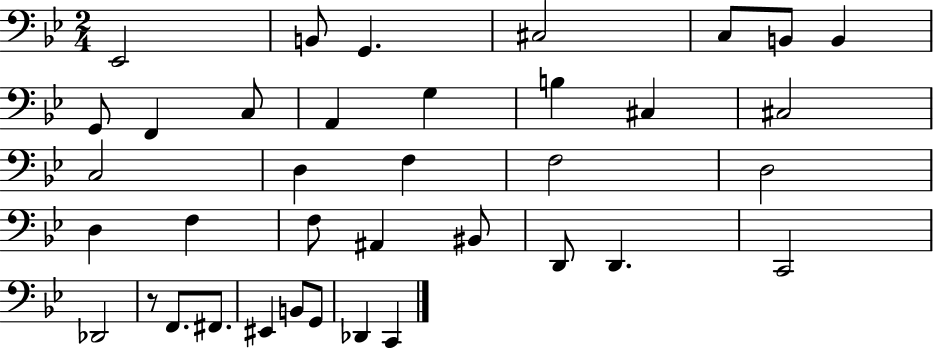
Eb2/h B2/e G2/q. C#3/h C3/e B2/e B2/q G2/e F2/q C3/e A2/q G3/q B3/q C#3/q C#3/h C3/h D3/q F3/q F3/h D3/h D3/q F3/q F3/e A#2/q B#2/e D2/e D2/q. C2/h Db2/h R/e F2/e. F#2/e. E#2/q B2/e G2/e Db2/q C2/q